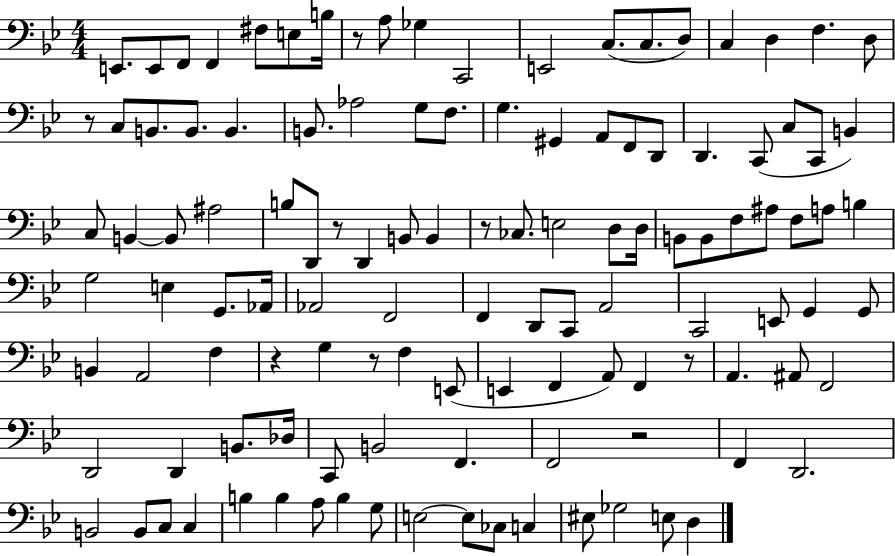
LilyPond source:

{
  \clef bass
  \numericTimeSignature
  \time 4/4
  \key bes \major
  e,8. e,8 f,8 f,4 fis8 e8 b16 | r8 a8 ges4 c,2 | e,2 c8.( c8. d8) | c4 d4 f4. d8 | \break r8 c8 b,8. b,8. b,4. | b,8. aes2 g8 f8. | g4. gis,4 a,8 f,8 d,8 | d,4. c,8( c8 c,8 b,4) | \break c8 b,4~ b,8 ais2 | b8 d,8 r8 d,4 b,8 b,4 | r8 ces8. e2 d8 d16 | b,8 b,8 f8 ais8 f8 a8 b4 | \break g2 e4 g,8. aes,16 | aes,2 f,2 | f,4 d,8 c,8 a,2 | c,2 e,8 g,4 g,8 | \break b,4 a,2 f4 | r4 g4 r8 f4 e,8( | e,4 f,4 a,8) f,4 r8 | a,4. ais,8 f,2 | \break d,2 d,4 b,8. des16 | c,8 b,2 f,4. | f,2 r2 | f,4 d,2. | \break b,2 b,8 c8 c4 | b4 b4 a8 b4 g8 | e2~ e8 ces8 c4 | eis8 ges2 e8 d4 | \break \bar "|."
}